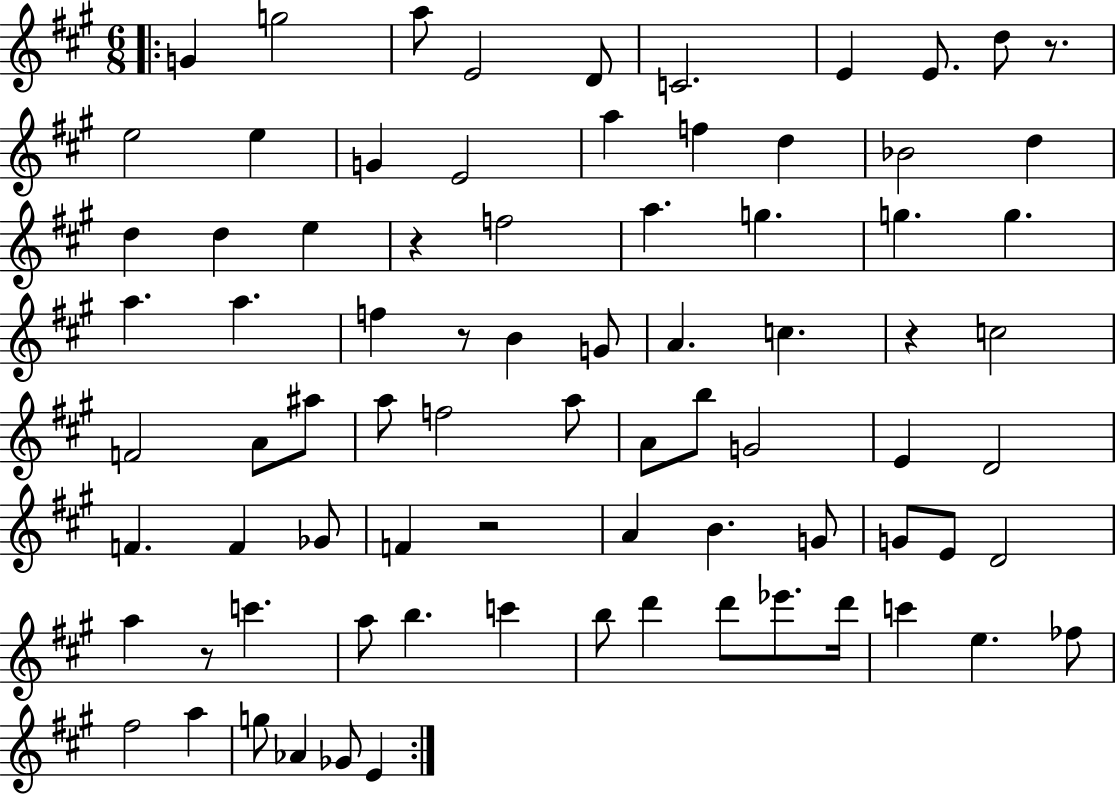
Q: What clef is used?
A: treble